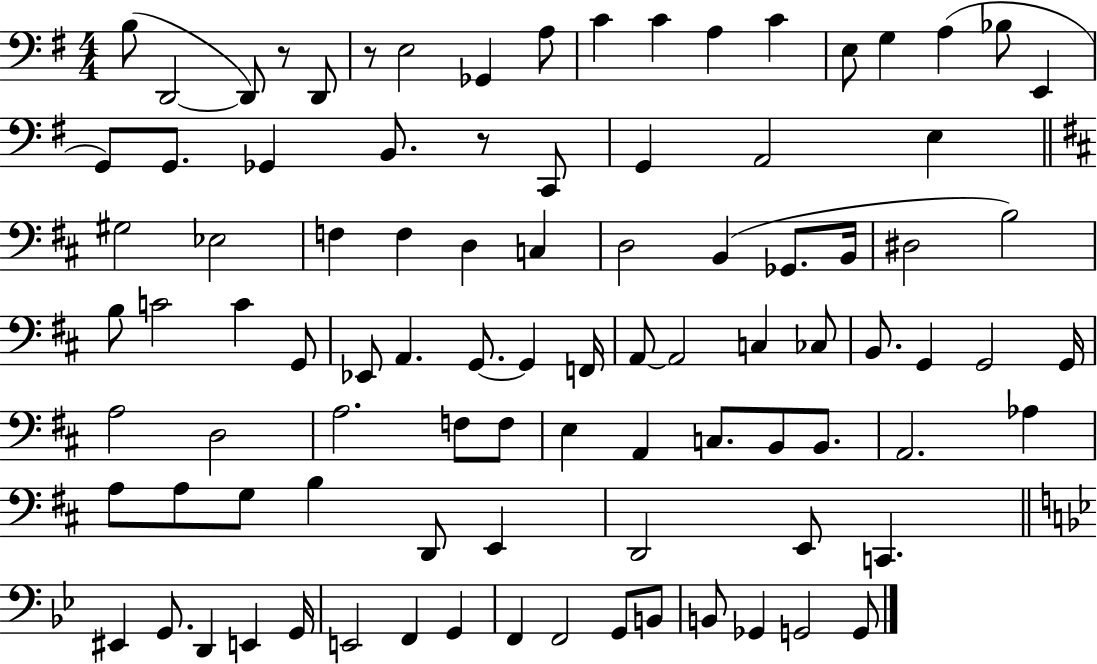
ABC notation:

X:1
T:
M:4/4
L:1/8
K:G clef=bass
(B, D,,4- D,,) z D,, | z E,4 _G,,2 A, | C2 C2 A,2 C2 | E, G,2 (A,2 _B, E,,2 |
G,,) G,,3/2 _G,,2 B,,3/2 z C,, | G,,2 A,,4 E,2 ||
K:Bm clef=bass
^G,4 _E,4 | =F,2 =F,2 D,2 =C,2 | D,4 (B,,2 _G,,3/2 B,,/2 | ^D,4 B,4) |
B, =C4 =C2 G,, | _E,, A,,3 G,,3/2- G,,2 =F,,/2 | A,,- A,,4 =C,2 _C, | B,,3/2 G,,2 G,,4 G,,/2 |
A,4 D,4 | A,6 =F, =F, | E,2 A,,2 =C,3/2 B,, B,,3/2 | A,,6 _A,2 |
A, A, G, B,2 D,, E,,2 | D,,4 E,, =C,,3 ||
K:Bb clef=bass
^E,,2 G,,3/2 D,,2 =E,,2 G,,/2 | =E,,4 F,,2 G,,2 | F,,2 F,,4 G,, =B,, | =B,, _G,,2 =G,,4 =G,, |]